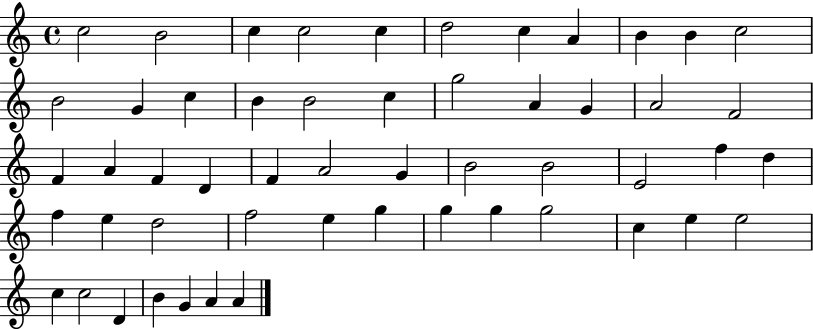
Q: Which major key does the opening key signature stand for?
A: C major